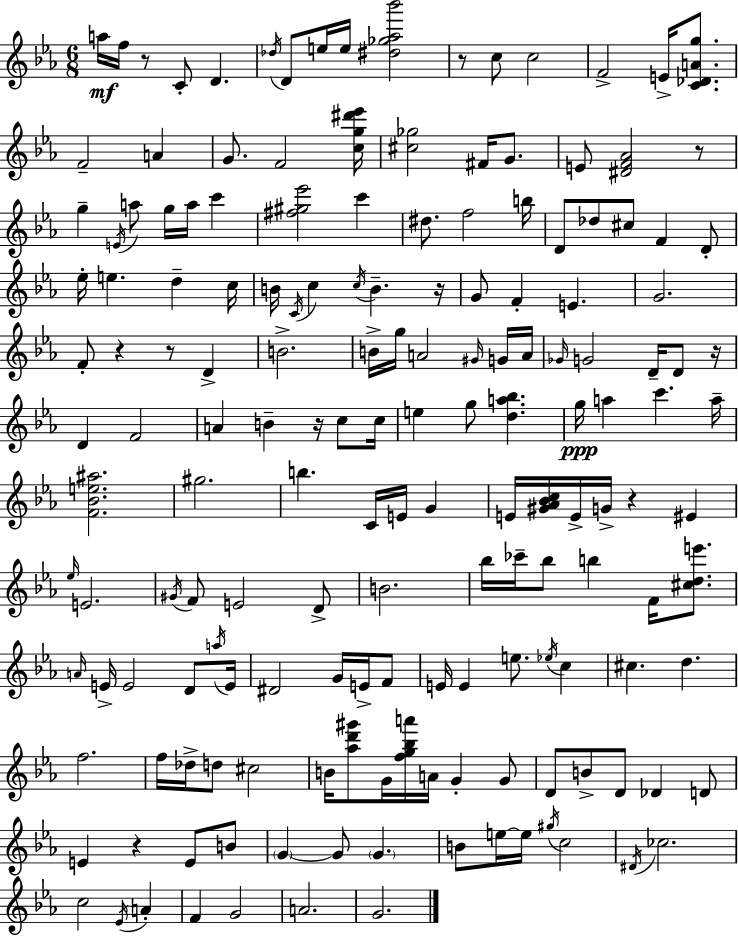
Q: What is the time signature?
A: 6/8